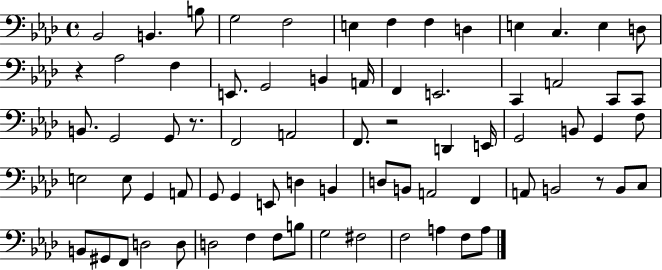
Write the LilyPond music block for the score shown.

{
  \clef bass
  \time 4/4
  \defaultTimeSignature
  \key aes \major
  bes,2 b,4. b8 | g2 f2 | e4 f4 f4 d4 | e4 c4. e4 d8 | \break r4 aes2 f4 | e,8. g,2 b,4 a,16 | f,4 e,2. | c,4 a,2 c,8 c,8 | \break b,8. g,2 g,8 r8. | f,2 a,2 | f,8. r2 d,4 e,16 | g,2 b,8 g,4 f8 | \break e2 e8 g,4 a,8 | g,8 g,4 e,8 d4 b,4 | d8 b,8 a,2 f,4 | a,8 b,2 r8 b,8 c8 | \break b,8 gis,8 f,8 d2 d8 | d2 f4 f8 b8 | g2 fis2 | f2 a4 f8 a8 | \break \bar "|."
}